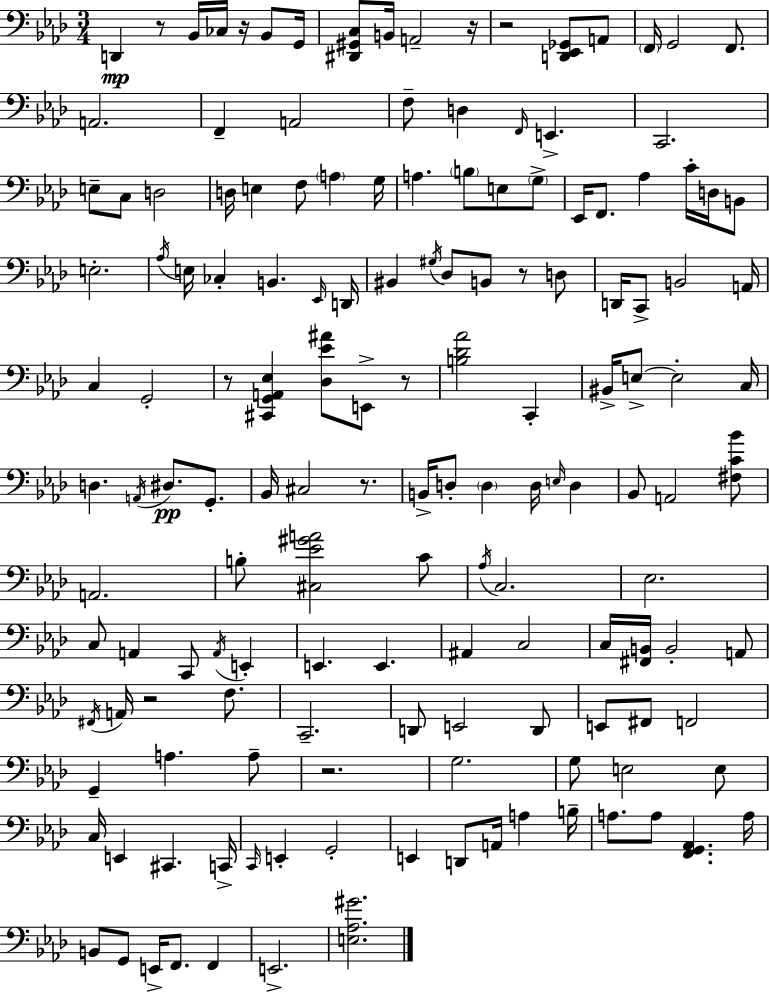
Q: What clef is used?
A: bass